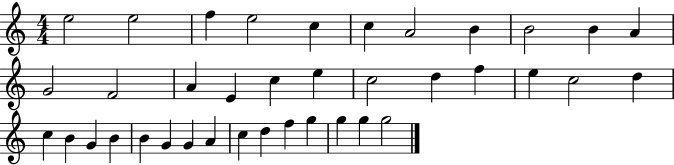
E5/h E5/h F5/q E5/h C5/q C5/q A4/h B4/q B4/h B4/q A4/q G4/h F4/h A4/q E4/q C5/q E5/q C5/h D5/q F5/q E5/q C5/h D5/q C5/q B4/q G4/q B4/q B4/q G4/q G4/q A4/q C5/q D5/q F5/q G5/q G5/q G5/q G5/h